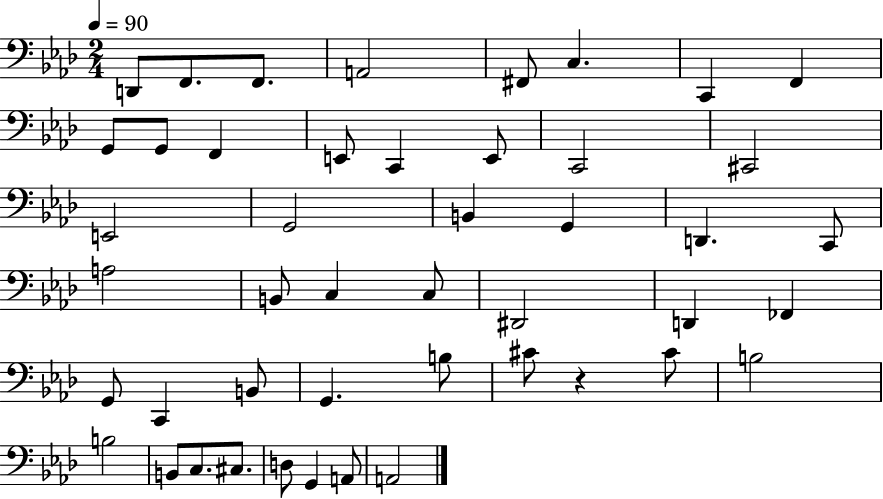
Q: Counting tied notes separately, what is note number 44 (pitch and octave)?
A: A2